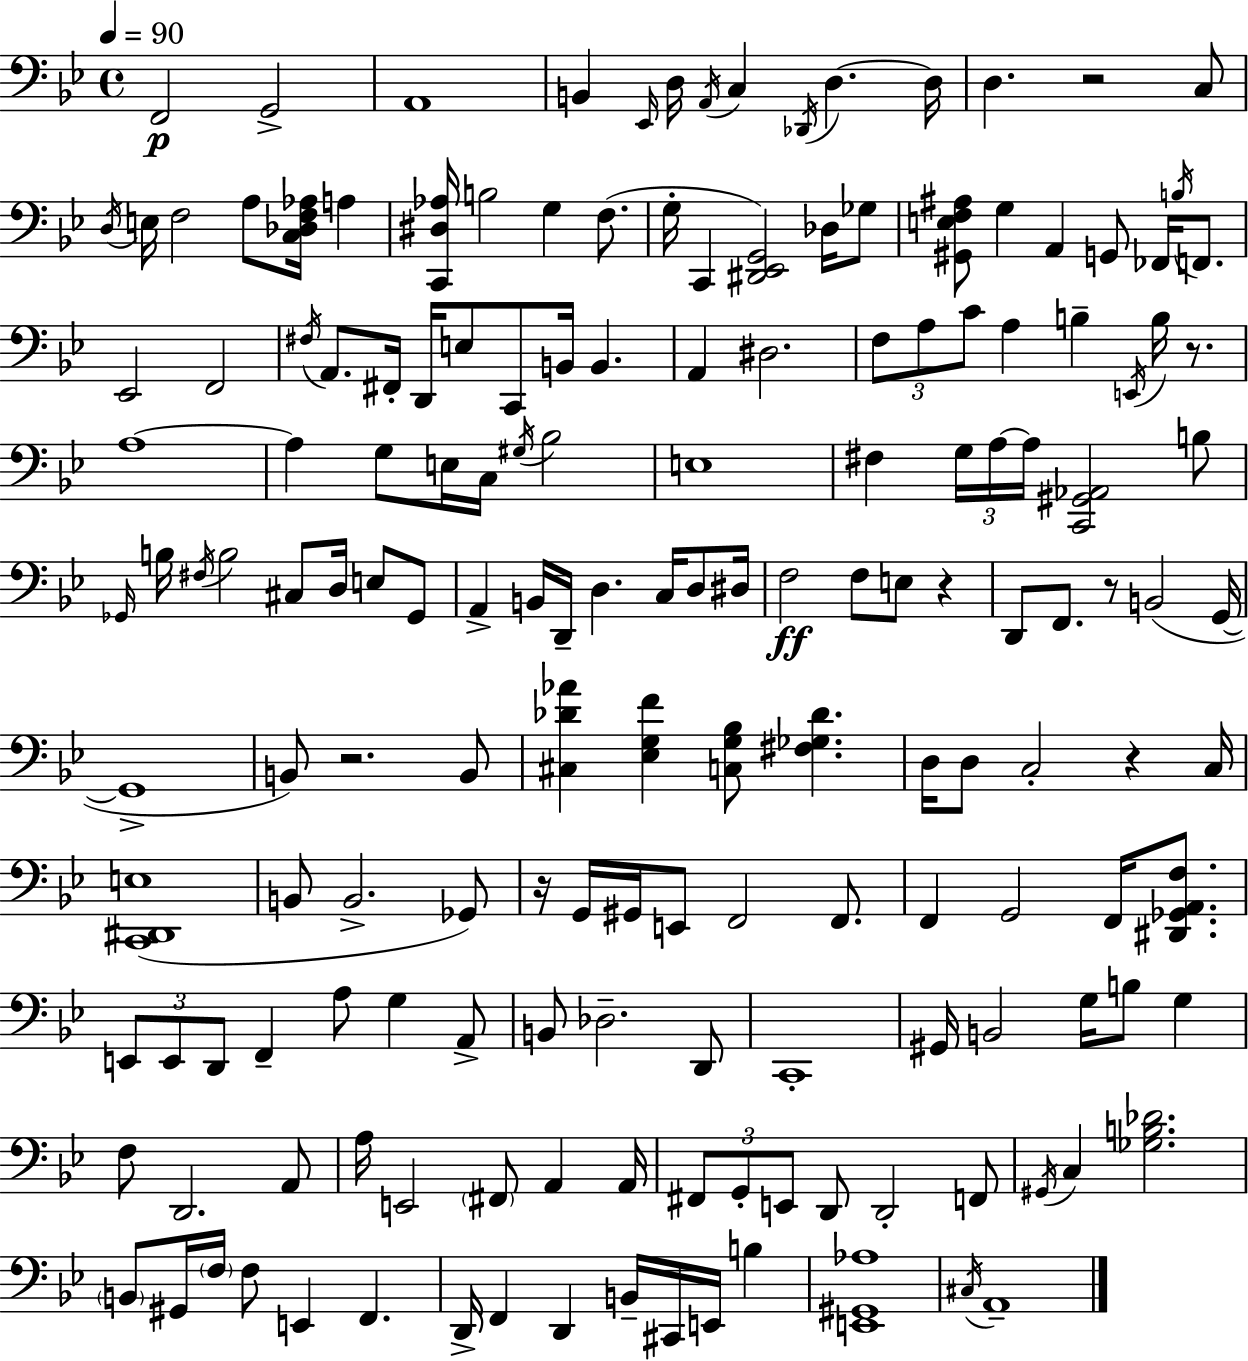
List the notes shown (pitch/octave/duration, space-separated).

F2/h G2/h A2/w B2/q {Eb2/s} D3/s {A2/s} C3/q {Db2/s} D3/q. D3/s D3/q. R/h C3/e {D3/s} E3/s F3/h A3/e [C3,Db3,F3,Ab3]/s A3/q [C2,D#3,Ab3]/s B3/h G3/q F3/e. G3/s C2/q [D#2,Eb2,G2]/h Db3/s Gb3/e [G#2,E3,F3,A#3]/e G3/q A2/q G2/e Fb2/s {B3/s} F2/e. Eb2/h F2/h {F#3/s} A2/e. F#2/s D2/s E3/e C2/e B2/s B2/q. A2/q D#3/h. 3(F3/e A3/e C4/e) A3/q B3/q {E2/s} B3/s R/e. A3/w A3/q G3/e E3/s C3/s {G#3/s} Bb3/h E3/w F#3/q 3(G3/s A3/s A3/s) [C2,G#2,Ab2]/h B3/e {Gb2/s} B3/s {F#3/s} B3/h C#3/e D3/s E3/e Gb2/e A2/q B2/s D2/s D3/q. C3/s D3/e D#3/s F3/h F3/e E3/e R/q D2/e F2/e. R/e B2/h G2/s G2/w B2/e R/h. B2/e [C#3,Db4,Ab4]/q [Eb3,G3,F4]/q [C3,G3,Bb3]/e [F#3,Gb3,Db4]/q. D3/s D3/e C3/h R/q C3/s [C2,D#2,E3]/w B2/e B2/h. Gb2/e R/s G2/s G#2/s E2/e F2/h F2/e. F2/q G2/h F2/s [D#2,Gb2,A2,F3]/e. 3(E2/e E2/e D2/e) F2/q A3/e G3/q A2/e B2/e Db3/h. D2/e C2/w G#2/s B2/h G3/s B3/e G3/q F3/e D2/h. A2/e A3/s E2/h F#2/e A2/q A2/s 3(F#2/e G2/e E2/e) D2/e D2/h F2/e {G#2/s} C3/q [Gb3,B3,Db4]/h. B2/e G#2/s F3/s F3/e E2/q F2/q. D2/s F2/q D2/q B2/s C#2/s E2/s B3/q [E2,G#2,Ab3]/w {C#3/s} A2/w